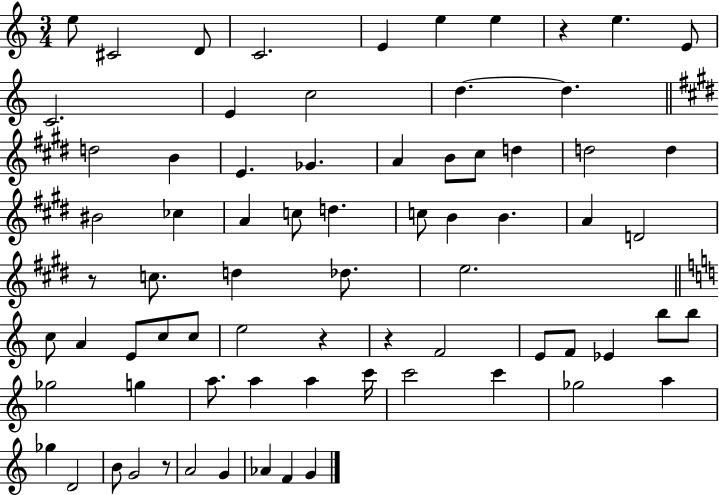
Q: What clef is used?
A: treble